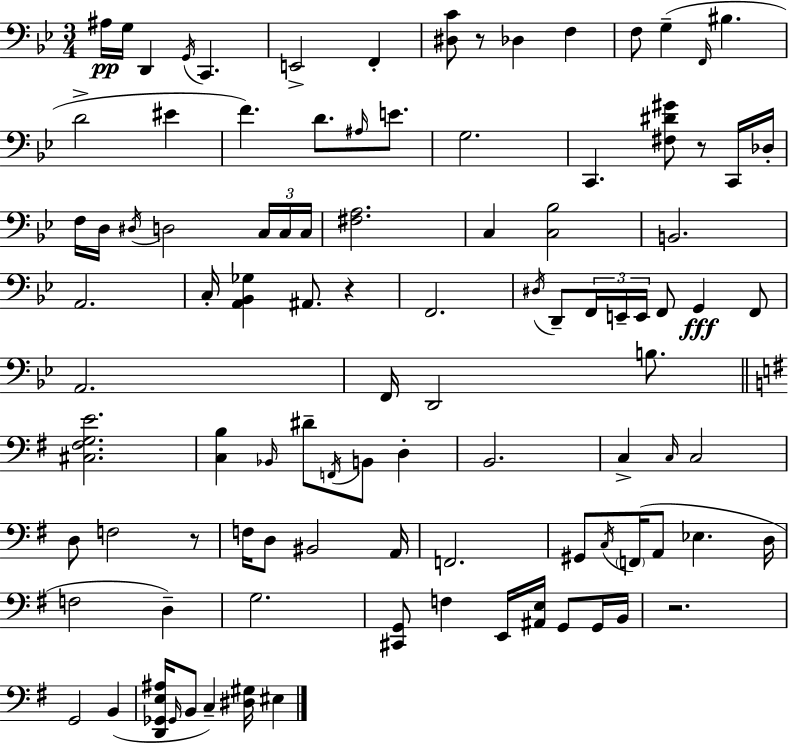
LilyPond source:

{
  \clef bass
  \numericTimeSignature
  \time 3/4
  \key bes \major
  ais16\pp g16 d,4 \acciaccatura { g,16 } c,4. | e,2-> f,4-. | <dis c'>8 r8 des4 f4 | f8 g4--( \grace { f,16 } bis4. | \break d'2-> eis'4 | f'4.) d'8. \grace { ais16 } e'8. | g2. | c,4. <fis dis' gis'>8 r8 c,16 des16-. | \break f16 d16 \acciaccatura { dis16 } d2 \tuplet 3/2 { c16 c16 c16 } | <fis a>2. | c4 <c bes>2 | b,2. | \break a,2. | c16-. <a, bes, ges>4 ais,8. r4 | f,2. | \acciaccatura { dis16 } d,8-- \tuplet 3/2 { f,16 e,16-- e,16 } f,8 g,4\fff f,8 | \break a,2. | f,16 d,2 b8. | \bar "||" \break \key e \minor <cis fis g e'>2. | <c b>4 \grace { bes,16 } dis'8-- \acciaccatura { f,16 } b,8 d4-. | b,2. | c4-> \grace { c16 } c2 | \break d8 f2 r8 | f16 d8 bis,2 a,16 | f,2. | gis,8 \acciaccatura { c16 } \parenthesize f,16( a,8 ees4. d16 | \break f2 d4--) | g2. | <cis, g,>8 f4 e,16 <ais, e>16 g,8 g,16 b,16 | r2. | \break g,2 b,4( | <d, ges, e ais>16 \grace { ges,16 } b,8 c4--) <dis gis>16 eis4 | \bar "|."
}